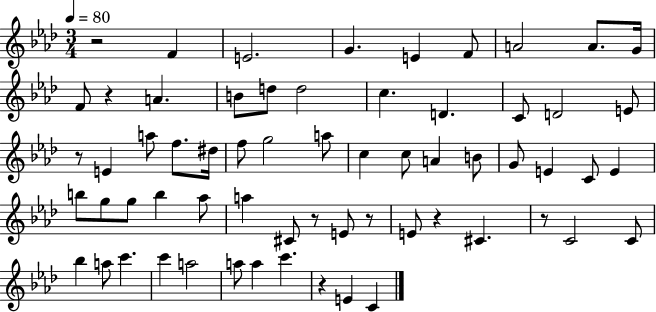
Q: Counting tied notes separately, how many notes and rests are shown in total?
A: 63